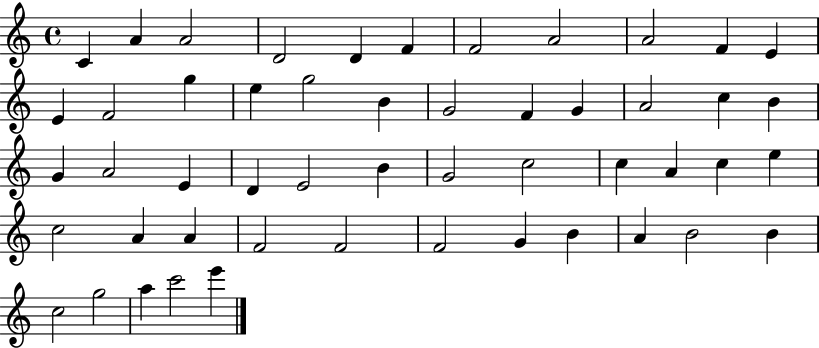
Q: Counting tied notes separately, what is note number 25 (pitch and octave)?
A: A4